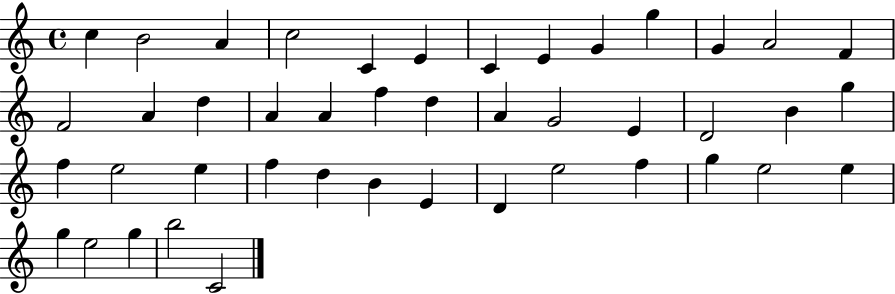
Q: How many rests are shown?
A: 0